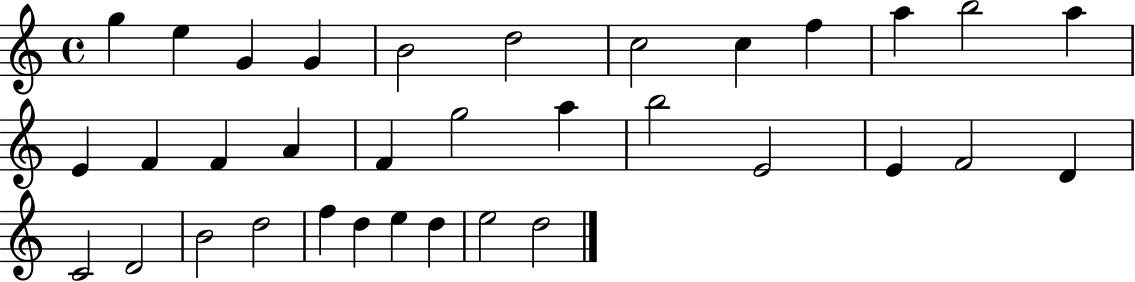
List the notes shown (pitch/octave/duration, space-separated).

G5/q E5/q G4/q G4/q B4/h D5/h C5/h C5/q F5/q A5/q B5/h A5/q E4/q F4/q F4/q A4/q F4/q G5/h A5/q B5/h E4/h E4/q F4/h D4/q C4/h D4/h B4/h D5/h F5/q D5/q E5/q D5/q E5/h D5/h